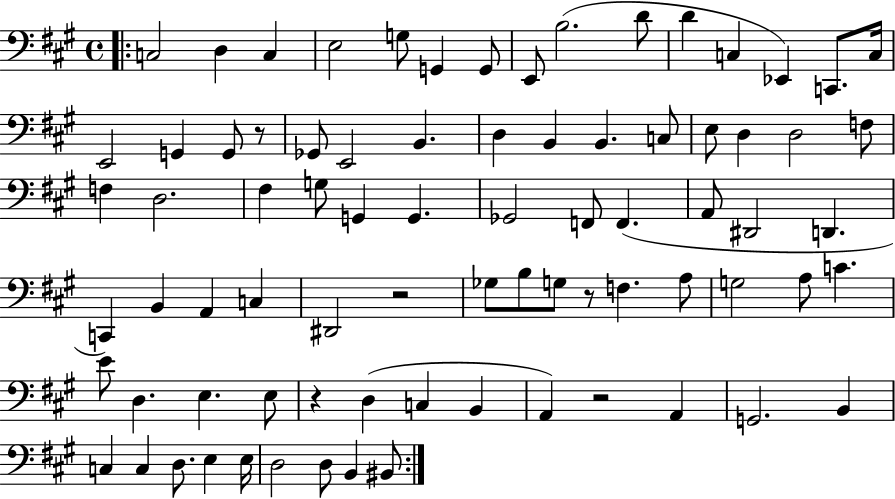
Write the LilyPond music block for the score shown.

{
  \clef bass
  \time 4/4
  \defaultTimeSignature
  \key a \major
  \repeat volta 2 { \bar ".|:" c2 d4 c4 | e2 g8 g,4 g,8 | e,8 b2.( d'8 | d'4 c4 ees,4) c,8. c16 | \break e,2 g,4 g,8 r8 | ges,8 e,2 b,4. | d4 b,4 b,4. c8 | e8 d4 d2 f8 | \break f4 d2. | fis4 g8 g,4 g,4. | ges,2 f,8 f,4.( | a,8 dis,2 d,4. | \break c,4) b,4 a,4 c4 | dis,2 r2 | ges8 b8 g8 r8 f4. a8 | g2 a8 c'4. | \break e'8 d4. e4. e8 | r4 d4( c4 b,4 | a,4) r2 a,4 | g,2. b,4 | \break c4 c4 d8. e4 e16 | d2 d8 b,4 bis,8 | }
}